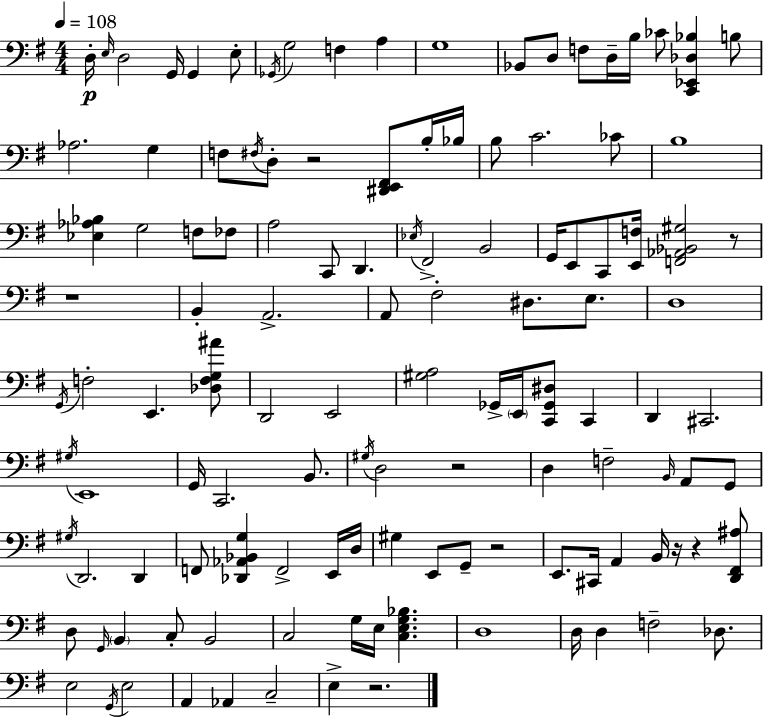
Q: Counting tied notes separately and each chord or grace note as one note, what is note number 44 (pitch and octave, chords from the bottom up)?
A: C2